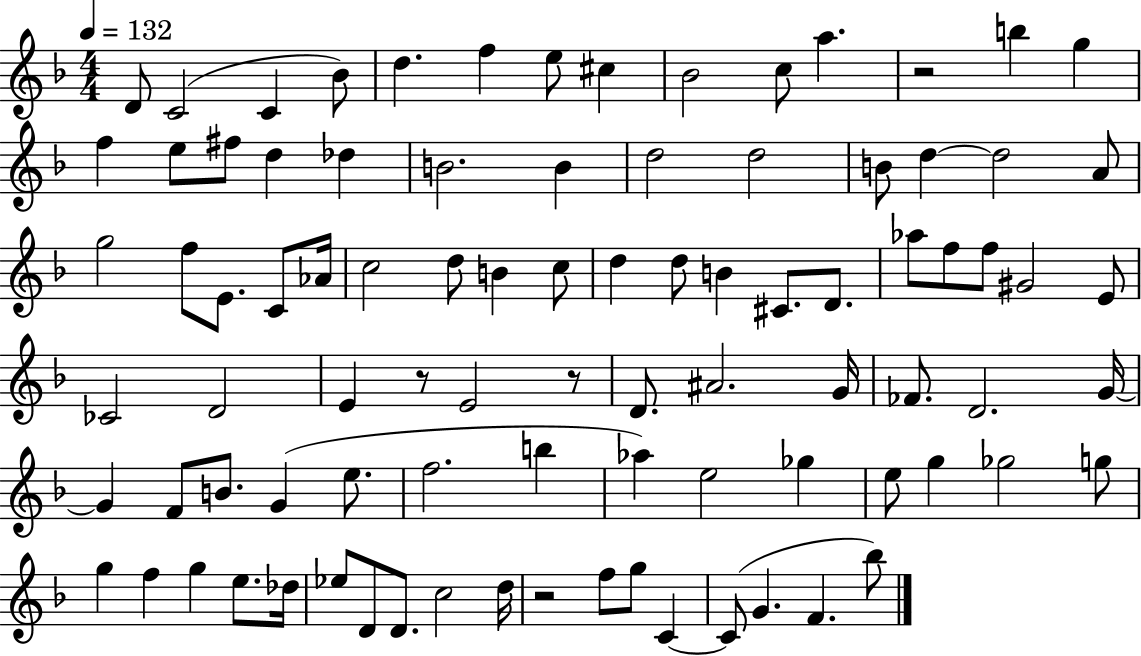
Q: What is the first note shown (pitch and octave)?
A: D4